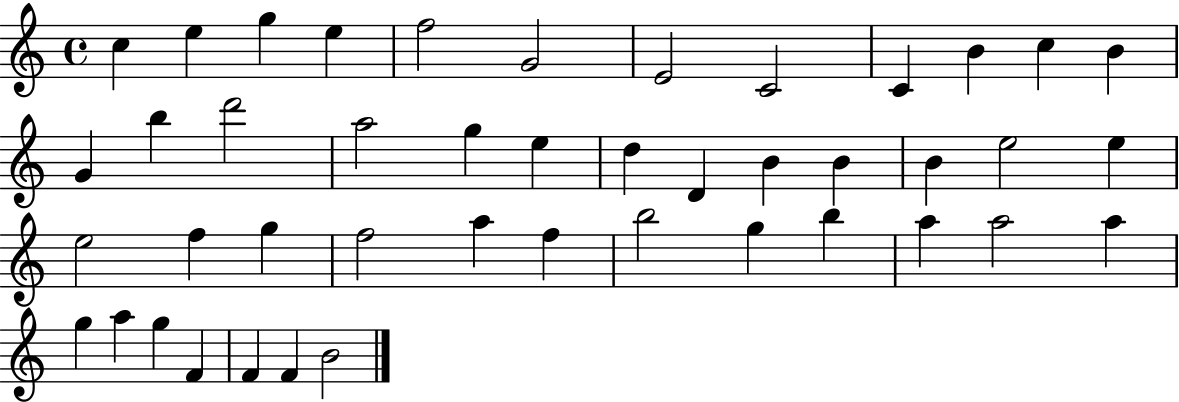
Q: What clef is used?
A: treble